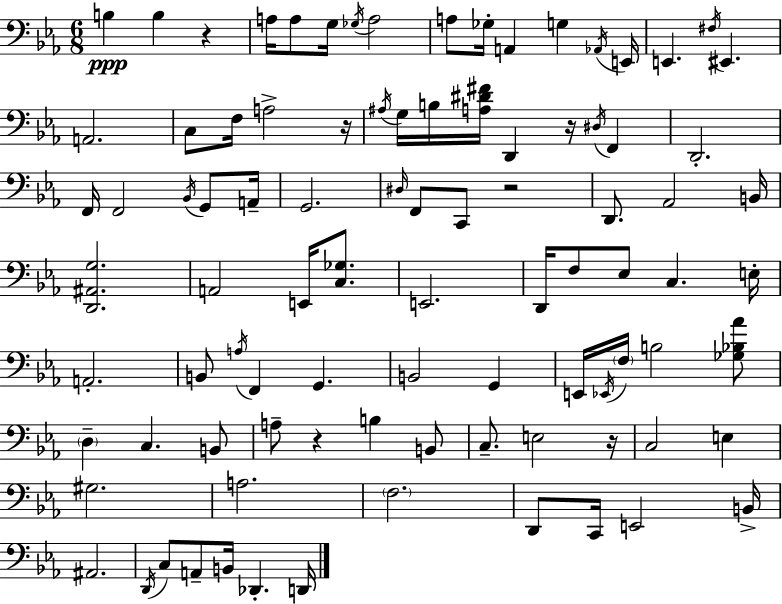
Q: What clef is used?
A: bass